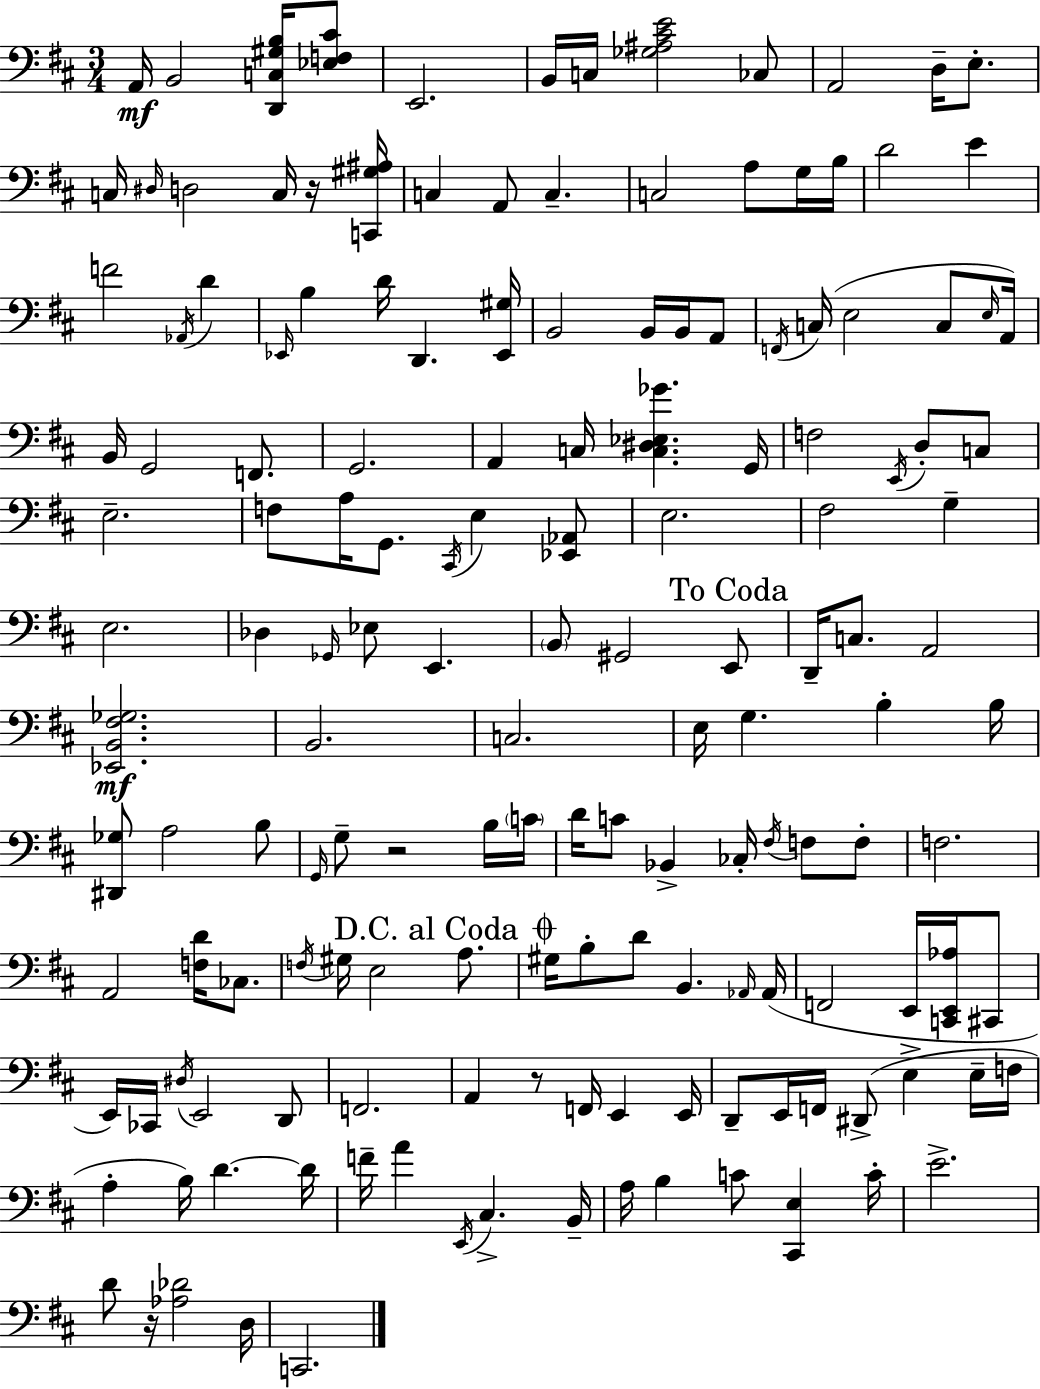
X:1
T:
M:3/4
L:1/8
K:D clef=bass
!mf!A,,/2 B,,4 [D,,=C,^G,B,]/2 [_E,=F,^C] | E,,6 | B,,/2 =C,/2 [_G,^A,^CE]4 _C, | A,,4 !tenuto!D,/2 .E,3/2 |
=C,/2 {^D,/2} =D,4 =C,/2 z/2 [=C,,^G,^A,]/2 | =C,2 A,, !tenuto!=C,3 | =C,4 A, G,/2 B,/2 | D4 E2 |
=F4 {/_A,,/2} D2 | {_E,,/2} B,2 D/2 D,,3 [_E,,^G,]/2 | B,,4 B,,/2 B,,/2 A,, | {/=F,,/2} (=C,/2 E,4 =C, {E,/2} A,,/2) |
B,,/2 G,,4 =F,,3/2 | G,,6 | A,,2 =C,/2 [=C,^D,_E,_G]3 =G,,/2 | =F,4 {/E,,/2} .D, =C, |
!tenuto!E,6 | =F, A,/2 G,,3/2 {/C,,/2} E,2 [_E,,_A,,] | E,6 | F,4 !tenuto!G,2 |
E,6 | _D,2 {_G,,/2} _E, =E,,3 | B,, ^G,,4 E,, "^To Coda"| !tenuto!D,,/2 =C,3/2 A,,4 |
!mf![_E,,B,,F,_G,]6 | B,,6 | =C,6 | E,/2 G,3 .B,2 B,/2 |
[^D,,_G,] A,4 B, | {G,,/2} !tenuto!G, z4 B,/2 =C/2 | D/2 =C !accent!_B,,2 ._C,/2 {/F,/2} =F, .=F, | =F,6 |
A,,4 [=F,D]/2 _C,3/2 | {/=F,/2} ^G,/2 E,4 A,3/2 "^D.C. al Coda"| !coda!^G,/2 .B, D B,,3 {_A,,/2} (_A,,/2 | =F,,4 E,,/2 [=C,,E,,_A,]/2 ^C,, |
E,,/2) _C,,/2 {/^D,/2} E,,4 =D,, | =F,,6 | A,,2 z =F,,/2 E,,2 E,,/2 | !tenuto!D,, E,,/2 =F,,/2 (!accent!^D,, !accent!E,2 !tenuto!E,/2 =F,/2 |
.A,2 B,/2) D3- D/2 | !tenuto!=F/2 A2 {/E,,/2} !accent!C,3 !tenuto!B,,/2 | A,/2 B,2 =C [^C,,E,]2 .=C/2 | !accent!E6 |
D z/2 [_A,_D]4 =D,/2 | =C,,6 |]